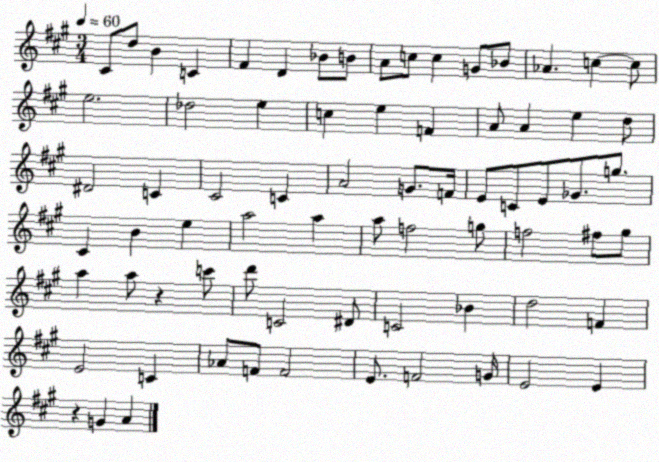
X:1
T:
M:3/4
L:1/8
Q:1/4=60
K:A
C d B2 =C2 | F2 D2 _B =B | A =c =c2 =G _B | _A3 =c2- =c |
e6 | _d4 e2 | =c2 e2 =F2 | A A2 e2 d |
^D4 =C2 | C4 =C2 | A4 =G3/2 =F/2 | E =C E _G3/2 =g3/2 |
C2 B2 e2 | a4 a2 | a =f4 =g | =f4 ^f g |
a2 a z2 =c' | d' =C4 ^D | =C4 _B2 | d4 =F2 |
E4 =C2 | _A =F =F4 | E3/2 =F4 =G/2 | E4 E2 |
z2 =G2 A2 |]